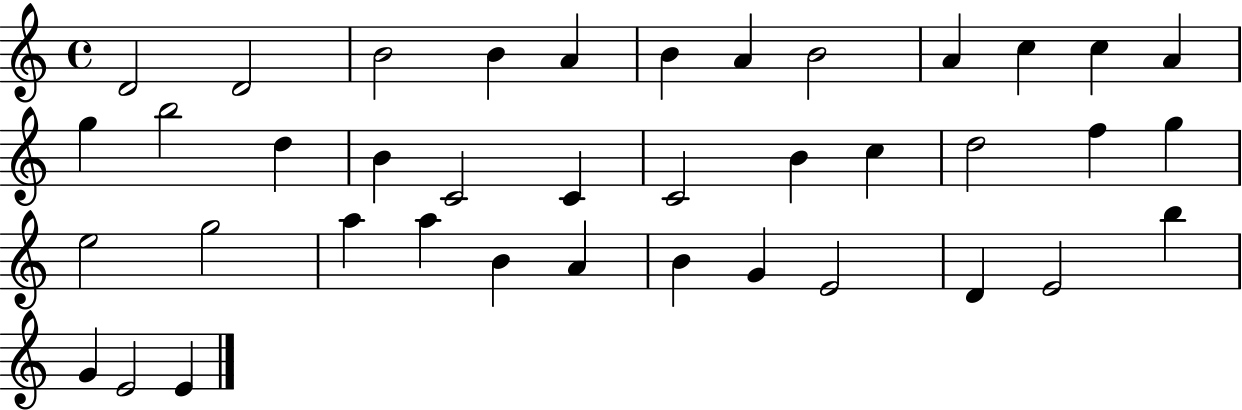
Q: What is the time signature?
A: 4/4